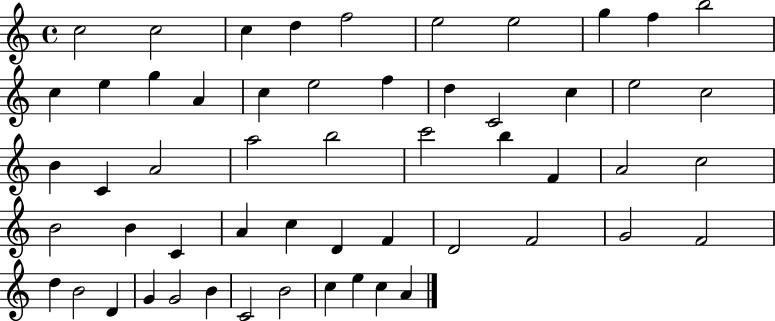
C5/h C5/h C5/q D5/q F5/h E5/h E5/h G5/q F5/q B5/h C5/q E5/q G5/q A4/q C5/q E5/h F5/q D5/q C4/h C5/q E5/h C5/h B4/q C4/q A4/h A5/h B5/h C6/h B5/q F4/q A4/h C5/h B4/h B4/q C4/q A4/q C5/q D4/q F4/q D4/h F4/h G4/h F4/h D5/q B4/h D4/q G4/q G4/h B4/q C4/h B4/h C5/q E5/q C5/q A4/q